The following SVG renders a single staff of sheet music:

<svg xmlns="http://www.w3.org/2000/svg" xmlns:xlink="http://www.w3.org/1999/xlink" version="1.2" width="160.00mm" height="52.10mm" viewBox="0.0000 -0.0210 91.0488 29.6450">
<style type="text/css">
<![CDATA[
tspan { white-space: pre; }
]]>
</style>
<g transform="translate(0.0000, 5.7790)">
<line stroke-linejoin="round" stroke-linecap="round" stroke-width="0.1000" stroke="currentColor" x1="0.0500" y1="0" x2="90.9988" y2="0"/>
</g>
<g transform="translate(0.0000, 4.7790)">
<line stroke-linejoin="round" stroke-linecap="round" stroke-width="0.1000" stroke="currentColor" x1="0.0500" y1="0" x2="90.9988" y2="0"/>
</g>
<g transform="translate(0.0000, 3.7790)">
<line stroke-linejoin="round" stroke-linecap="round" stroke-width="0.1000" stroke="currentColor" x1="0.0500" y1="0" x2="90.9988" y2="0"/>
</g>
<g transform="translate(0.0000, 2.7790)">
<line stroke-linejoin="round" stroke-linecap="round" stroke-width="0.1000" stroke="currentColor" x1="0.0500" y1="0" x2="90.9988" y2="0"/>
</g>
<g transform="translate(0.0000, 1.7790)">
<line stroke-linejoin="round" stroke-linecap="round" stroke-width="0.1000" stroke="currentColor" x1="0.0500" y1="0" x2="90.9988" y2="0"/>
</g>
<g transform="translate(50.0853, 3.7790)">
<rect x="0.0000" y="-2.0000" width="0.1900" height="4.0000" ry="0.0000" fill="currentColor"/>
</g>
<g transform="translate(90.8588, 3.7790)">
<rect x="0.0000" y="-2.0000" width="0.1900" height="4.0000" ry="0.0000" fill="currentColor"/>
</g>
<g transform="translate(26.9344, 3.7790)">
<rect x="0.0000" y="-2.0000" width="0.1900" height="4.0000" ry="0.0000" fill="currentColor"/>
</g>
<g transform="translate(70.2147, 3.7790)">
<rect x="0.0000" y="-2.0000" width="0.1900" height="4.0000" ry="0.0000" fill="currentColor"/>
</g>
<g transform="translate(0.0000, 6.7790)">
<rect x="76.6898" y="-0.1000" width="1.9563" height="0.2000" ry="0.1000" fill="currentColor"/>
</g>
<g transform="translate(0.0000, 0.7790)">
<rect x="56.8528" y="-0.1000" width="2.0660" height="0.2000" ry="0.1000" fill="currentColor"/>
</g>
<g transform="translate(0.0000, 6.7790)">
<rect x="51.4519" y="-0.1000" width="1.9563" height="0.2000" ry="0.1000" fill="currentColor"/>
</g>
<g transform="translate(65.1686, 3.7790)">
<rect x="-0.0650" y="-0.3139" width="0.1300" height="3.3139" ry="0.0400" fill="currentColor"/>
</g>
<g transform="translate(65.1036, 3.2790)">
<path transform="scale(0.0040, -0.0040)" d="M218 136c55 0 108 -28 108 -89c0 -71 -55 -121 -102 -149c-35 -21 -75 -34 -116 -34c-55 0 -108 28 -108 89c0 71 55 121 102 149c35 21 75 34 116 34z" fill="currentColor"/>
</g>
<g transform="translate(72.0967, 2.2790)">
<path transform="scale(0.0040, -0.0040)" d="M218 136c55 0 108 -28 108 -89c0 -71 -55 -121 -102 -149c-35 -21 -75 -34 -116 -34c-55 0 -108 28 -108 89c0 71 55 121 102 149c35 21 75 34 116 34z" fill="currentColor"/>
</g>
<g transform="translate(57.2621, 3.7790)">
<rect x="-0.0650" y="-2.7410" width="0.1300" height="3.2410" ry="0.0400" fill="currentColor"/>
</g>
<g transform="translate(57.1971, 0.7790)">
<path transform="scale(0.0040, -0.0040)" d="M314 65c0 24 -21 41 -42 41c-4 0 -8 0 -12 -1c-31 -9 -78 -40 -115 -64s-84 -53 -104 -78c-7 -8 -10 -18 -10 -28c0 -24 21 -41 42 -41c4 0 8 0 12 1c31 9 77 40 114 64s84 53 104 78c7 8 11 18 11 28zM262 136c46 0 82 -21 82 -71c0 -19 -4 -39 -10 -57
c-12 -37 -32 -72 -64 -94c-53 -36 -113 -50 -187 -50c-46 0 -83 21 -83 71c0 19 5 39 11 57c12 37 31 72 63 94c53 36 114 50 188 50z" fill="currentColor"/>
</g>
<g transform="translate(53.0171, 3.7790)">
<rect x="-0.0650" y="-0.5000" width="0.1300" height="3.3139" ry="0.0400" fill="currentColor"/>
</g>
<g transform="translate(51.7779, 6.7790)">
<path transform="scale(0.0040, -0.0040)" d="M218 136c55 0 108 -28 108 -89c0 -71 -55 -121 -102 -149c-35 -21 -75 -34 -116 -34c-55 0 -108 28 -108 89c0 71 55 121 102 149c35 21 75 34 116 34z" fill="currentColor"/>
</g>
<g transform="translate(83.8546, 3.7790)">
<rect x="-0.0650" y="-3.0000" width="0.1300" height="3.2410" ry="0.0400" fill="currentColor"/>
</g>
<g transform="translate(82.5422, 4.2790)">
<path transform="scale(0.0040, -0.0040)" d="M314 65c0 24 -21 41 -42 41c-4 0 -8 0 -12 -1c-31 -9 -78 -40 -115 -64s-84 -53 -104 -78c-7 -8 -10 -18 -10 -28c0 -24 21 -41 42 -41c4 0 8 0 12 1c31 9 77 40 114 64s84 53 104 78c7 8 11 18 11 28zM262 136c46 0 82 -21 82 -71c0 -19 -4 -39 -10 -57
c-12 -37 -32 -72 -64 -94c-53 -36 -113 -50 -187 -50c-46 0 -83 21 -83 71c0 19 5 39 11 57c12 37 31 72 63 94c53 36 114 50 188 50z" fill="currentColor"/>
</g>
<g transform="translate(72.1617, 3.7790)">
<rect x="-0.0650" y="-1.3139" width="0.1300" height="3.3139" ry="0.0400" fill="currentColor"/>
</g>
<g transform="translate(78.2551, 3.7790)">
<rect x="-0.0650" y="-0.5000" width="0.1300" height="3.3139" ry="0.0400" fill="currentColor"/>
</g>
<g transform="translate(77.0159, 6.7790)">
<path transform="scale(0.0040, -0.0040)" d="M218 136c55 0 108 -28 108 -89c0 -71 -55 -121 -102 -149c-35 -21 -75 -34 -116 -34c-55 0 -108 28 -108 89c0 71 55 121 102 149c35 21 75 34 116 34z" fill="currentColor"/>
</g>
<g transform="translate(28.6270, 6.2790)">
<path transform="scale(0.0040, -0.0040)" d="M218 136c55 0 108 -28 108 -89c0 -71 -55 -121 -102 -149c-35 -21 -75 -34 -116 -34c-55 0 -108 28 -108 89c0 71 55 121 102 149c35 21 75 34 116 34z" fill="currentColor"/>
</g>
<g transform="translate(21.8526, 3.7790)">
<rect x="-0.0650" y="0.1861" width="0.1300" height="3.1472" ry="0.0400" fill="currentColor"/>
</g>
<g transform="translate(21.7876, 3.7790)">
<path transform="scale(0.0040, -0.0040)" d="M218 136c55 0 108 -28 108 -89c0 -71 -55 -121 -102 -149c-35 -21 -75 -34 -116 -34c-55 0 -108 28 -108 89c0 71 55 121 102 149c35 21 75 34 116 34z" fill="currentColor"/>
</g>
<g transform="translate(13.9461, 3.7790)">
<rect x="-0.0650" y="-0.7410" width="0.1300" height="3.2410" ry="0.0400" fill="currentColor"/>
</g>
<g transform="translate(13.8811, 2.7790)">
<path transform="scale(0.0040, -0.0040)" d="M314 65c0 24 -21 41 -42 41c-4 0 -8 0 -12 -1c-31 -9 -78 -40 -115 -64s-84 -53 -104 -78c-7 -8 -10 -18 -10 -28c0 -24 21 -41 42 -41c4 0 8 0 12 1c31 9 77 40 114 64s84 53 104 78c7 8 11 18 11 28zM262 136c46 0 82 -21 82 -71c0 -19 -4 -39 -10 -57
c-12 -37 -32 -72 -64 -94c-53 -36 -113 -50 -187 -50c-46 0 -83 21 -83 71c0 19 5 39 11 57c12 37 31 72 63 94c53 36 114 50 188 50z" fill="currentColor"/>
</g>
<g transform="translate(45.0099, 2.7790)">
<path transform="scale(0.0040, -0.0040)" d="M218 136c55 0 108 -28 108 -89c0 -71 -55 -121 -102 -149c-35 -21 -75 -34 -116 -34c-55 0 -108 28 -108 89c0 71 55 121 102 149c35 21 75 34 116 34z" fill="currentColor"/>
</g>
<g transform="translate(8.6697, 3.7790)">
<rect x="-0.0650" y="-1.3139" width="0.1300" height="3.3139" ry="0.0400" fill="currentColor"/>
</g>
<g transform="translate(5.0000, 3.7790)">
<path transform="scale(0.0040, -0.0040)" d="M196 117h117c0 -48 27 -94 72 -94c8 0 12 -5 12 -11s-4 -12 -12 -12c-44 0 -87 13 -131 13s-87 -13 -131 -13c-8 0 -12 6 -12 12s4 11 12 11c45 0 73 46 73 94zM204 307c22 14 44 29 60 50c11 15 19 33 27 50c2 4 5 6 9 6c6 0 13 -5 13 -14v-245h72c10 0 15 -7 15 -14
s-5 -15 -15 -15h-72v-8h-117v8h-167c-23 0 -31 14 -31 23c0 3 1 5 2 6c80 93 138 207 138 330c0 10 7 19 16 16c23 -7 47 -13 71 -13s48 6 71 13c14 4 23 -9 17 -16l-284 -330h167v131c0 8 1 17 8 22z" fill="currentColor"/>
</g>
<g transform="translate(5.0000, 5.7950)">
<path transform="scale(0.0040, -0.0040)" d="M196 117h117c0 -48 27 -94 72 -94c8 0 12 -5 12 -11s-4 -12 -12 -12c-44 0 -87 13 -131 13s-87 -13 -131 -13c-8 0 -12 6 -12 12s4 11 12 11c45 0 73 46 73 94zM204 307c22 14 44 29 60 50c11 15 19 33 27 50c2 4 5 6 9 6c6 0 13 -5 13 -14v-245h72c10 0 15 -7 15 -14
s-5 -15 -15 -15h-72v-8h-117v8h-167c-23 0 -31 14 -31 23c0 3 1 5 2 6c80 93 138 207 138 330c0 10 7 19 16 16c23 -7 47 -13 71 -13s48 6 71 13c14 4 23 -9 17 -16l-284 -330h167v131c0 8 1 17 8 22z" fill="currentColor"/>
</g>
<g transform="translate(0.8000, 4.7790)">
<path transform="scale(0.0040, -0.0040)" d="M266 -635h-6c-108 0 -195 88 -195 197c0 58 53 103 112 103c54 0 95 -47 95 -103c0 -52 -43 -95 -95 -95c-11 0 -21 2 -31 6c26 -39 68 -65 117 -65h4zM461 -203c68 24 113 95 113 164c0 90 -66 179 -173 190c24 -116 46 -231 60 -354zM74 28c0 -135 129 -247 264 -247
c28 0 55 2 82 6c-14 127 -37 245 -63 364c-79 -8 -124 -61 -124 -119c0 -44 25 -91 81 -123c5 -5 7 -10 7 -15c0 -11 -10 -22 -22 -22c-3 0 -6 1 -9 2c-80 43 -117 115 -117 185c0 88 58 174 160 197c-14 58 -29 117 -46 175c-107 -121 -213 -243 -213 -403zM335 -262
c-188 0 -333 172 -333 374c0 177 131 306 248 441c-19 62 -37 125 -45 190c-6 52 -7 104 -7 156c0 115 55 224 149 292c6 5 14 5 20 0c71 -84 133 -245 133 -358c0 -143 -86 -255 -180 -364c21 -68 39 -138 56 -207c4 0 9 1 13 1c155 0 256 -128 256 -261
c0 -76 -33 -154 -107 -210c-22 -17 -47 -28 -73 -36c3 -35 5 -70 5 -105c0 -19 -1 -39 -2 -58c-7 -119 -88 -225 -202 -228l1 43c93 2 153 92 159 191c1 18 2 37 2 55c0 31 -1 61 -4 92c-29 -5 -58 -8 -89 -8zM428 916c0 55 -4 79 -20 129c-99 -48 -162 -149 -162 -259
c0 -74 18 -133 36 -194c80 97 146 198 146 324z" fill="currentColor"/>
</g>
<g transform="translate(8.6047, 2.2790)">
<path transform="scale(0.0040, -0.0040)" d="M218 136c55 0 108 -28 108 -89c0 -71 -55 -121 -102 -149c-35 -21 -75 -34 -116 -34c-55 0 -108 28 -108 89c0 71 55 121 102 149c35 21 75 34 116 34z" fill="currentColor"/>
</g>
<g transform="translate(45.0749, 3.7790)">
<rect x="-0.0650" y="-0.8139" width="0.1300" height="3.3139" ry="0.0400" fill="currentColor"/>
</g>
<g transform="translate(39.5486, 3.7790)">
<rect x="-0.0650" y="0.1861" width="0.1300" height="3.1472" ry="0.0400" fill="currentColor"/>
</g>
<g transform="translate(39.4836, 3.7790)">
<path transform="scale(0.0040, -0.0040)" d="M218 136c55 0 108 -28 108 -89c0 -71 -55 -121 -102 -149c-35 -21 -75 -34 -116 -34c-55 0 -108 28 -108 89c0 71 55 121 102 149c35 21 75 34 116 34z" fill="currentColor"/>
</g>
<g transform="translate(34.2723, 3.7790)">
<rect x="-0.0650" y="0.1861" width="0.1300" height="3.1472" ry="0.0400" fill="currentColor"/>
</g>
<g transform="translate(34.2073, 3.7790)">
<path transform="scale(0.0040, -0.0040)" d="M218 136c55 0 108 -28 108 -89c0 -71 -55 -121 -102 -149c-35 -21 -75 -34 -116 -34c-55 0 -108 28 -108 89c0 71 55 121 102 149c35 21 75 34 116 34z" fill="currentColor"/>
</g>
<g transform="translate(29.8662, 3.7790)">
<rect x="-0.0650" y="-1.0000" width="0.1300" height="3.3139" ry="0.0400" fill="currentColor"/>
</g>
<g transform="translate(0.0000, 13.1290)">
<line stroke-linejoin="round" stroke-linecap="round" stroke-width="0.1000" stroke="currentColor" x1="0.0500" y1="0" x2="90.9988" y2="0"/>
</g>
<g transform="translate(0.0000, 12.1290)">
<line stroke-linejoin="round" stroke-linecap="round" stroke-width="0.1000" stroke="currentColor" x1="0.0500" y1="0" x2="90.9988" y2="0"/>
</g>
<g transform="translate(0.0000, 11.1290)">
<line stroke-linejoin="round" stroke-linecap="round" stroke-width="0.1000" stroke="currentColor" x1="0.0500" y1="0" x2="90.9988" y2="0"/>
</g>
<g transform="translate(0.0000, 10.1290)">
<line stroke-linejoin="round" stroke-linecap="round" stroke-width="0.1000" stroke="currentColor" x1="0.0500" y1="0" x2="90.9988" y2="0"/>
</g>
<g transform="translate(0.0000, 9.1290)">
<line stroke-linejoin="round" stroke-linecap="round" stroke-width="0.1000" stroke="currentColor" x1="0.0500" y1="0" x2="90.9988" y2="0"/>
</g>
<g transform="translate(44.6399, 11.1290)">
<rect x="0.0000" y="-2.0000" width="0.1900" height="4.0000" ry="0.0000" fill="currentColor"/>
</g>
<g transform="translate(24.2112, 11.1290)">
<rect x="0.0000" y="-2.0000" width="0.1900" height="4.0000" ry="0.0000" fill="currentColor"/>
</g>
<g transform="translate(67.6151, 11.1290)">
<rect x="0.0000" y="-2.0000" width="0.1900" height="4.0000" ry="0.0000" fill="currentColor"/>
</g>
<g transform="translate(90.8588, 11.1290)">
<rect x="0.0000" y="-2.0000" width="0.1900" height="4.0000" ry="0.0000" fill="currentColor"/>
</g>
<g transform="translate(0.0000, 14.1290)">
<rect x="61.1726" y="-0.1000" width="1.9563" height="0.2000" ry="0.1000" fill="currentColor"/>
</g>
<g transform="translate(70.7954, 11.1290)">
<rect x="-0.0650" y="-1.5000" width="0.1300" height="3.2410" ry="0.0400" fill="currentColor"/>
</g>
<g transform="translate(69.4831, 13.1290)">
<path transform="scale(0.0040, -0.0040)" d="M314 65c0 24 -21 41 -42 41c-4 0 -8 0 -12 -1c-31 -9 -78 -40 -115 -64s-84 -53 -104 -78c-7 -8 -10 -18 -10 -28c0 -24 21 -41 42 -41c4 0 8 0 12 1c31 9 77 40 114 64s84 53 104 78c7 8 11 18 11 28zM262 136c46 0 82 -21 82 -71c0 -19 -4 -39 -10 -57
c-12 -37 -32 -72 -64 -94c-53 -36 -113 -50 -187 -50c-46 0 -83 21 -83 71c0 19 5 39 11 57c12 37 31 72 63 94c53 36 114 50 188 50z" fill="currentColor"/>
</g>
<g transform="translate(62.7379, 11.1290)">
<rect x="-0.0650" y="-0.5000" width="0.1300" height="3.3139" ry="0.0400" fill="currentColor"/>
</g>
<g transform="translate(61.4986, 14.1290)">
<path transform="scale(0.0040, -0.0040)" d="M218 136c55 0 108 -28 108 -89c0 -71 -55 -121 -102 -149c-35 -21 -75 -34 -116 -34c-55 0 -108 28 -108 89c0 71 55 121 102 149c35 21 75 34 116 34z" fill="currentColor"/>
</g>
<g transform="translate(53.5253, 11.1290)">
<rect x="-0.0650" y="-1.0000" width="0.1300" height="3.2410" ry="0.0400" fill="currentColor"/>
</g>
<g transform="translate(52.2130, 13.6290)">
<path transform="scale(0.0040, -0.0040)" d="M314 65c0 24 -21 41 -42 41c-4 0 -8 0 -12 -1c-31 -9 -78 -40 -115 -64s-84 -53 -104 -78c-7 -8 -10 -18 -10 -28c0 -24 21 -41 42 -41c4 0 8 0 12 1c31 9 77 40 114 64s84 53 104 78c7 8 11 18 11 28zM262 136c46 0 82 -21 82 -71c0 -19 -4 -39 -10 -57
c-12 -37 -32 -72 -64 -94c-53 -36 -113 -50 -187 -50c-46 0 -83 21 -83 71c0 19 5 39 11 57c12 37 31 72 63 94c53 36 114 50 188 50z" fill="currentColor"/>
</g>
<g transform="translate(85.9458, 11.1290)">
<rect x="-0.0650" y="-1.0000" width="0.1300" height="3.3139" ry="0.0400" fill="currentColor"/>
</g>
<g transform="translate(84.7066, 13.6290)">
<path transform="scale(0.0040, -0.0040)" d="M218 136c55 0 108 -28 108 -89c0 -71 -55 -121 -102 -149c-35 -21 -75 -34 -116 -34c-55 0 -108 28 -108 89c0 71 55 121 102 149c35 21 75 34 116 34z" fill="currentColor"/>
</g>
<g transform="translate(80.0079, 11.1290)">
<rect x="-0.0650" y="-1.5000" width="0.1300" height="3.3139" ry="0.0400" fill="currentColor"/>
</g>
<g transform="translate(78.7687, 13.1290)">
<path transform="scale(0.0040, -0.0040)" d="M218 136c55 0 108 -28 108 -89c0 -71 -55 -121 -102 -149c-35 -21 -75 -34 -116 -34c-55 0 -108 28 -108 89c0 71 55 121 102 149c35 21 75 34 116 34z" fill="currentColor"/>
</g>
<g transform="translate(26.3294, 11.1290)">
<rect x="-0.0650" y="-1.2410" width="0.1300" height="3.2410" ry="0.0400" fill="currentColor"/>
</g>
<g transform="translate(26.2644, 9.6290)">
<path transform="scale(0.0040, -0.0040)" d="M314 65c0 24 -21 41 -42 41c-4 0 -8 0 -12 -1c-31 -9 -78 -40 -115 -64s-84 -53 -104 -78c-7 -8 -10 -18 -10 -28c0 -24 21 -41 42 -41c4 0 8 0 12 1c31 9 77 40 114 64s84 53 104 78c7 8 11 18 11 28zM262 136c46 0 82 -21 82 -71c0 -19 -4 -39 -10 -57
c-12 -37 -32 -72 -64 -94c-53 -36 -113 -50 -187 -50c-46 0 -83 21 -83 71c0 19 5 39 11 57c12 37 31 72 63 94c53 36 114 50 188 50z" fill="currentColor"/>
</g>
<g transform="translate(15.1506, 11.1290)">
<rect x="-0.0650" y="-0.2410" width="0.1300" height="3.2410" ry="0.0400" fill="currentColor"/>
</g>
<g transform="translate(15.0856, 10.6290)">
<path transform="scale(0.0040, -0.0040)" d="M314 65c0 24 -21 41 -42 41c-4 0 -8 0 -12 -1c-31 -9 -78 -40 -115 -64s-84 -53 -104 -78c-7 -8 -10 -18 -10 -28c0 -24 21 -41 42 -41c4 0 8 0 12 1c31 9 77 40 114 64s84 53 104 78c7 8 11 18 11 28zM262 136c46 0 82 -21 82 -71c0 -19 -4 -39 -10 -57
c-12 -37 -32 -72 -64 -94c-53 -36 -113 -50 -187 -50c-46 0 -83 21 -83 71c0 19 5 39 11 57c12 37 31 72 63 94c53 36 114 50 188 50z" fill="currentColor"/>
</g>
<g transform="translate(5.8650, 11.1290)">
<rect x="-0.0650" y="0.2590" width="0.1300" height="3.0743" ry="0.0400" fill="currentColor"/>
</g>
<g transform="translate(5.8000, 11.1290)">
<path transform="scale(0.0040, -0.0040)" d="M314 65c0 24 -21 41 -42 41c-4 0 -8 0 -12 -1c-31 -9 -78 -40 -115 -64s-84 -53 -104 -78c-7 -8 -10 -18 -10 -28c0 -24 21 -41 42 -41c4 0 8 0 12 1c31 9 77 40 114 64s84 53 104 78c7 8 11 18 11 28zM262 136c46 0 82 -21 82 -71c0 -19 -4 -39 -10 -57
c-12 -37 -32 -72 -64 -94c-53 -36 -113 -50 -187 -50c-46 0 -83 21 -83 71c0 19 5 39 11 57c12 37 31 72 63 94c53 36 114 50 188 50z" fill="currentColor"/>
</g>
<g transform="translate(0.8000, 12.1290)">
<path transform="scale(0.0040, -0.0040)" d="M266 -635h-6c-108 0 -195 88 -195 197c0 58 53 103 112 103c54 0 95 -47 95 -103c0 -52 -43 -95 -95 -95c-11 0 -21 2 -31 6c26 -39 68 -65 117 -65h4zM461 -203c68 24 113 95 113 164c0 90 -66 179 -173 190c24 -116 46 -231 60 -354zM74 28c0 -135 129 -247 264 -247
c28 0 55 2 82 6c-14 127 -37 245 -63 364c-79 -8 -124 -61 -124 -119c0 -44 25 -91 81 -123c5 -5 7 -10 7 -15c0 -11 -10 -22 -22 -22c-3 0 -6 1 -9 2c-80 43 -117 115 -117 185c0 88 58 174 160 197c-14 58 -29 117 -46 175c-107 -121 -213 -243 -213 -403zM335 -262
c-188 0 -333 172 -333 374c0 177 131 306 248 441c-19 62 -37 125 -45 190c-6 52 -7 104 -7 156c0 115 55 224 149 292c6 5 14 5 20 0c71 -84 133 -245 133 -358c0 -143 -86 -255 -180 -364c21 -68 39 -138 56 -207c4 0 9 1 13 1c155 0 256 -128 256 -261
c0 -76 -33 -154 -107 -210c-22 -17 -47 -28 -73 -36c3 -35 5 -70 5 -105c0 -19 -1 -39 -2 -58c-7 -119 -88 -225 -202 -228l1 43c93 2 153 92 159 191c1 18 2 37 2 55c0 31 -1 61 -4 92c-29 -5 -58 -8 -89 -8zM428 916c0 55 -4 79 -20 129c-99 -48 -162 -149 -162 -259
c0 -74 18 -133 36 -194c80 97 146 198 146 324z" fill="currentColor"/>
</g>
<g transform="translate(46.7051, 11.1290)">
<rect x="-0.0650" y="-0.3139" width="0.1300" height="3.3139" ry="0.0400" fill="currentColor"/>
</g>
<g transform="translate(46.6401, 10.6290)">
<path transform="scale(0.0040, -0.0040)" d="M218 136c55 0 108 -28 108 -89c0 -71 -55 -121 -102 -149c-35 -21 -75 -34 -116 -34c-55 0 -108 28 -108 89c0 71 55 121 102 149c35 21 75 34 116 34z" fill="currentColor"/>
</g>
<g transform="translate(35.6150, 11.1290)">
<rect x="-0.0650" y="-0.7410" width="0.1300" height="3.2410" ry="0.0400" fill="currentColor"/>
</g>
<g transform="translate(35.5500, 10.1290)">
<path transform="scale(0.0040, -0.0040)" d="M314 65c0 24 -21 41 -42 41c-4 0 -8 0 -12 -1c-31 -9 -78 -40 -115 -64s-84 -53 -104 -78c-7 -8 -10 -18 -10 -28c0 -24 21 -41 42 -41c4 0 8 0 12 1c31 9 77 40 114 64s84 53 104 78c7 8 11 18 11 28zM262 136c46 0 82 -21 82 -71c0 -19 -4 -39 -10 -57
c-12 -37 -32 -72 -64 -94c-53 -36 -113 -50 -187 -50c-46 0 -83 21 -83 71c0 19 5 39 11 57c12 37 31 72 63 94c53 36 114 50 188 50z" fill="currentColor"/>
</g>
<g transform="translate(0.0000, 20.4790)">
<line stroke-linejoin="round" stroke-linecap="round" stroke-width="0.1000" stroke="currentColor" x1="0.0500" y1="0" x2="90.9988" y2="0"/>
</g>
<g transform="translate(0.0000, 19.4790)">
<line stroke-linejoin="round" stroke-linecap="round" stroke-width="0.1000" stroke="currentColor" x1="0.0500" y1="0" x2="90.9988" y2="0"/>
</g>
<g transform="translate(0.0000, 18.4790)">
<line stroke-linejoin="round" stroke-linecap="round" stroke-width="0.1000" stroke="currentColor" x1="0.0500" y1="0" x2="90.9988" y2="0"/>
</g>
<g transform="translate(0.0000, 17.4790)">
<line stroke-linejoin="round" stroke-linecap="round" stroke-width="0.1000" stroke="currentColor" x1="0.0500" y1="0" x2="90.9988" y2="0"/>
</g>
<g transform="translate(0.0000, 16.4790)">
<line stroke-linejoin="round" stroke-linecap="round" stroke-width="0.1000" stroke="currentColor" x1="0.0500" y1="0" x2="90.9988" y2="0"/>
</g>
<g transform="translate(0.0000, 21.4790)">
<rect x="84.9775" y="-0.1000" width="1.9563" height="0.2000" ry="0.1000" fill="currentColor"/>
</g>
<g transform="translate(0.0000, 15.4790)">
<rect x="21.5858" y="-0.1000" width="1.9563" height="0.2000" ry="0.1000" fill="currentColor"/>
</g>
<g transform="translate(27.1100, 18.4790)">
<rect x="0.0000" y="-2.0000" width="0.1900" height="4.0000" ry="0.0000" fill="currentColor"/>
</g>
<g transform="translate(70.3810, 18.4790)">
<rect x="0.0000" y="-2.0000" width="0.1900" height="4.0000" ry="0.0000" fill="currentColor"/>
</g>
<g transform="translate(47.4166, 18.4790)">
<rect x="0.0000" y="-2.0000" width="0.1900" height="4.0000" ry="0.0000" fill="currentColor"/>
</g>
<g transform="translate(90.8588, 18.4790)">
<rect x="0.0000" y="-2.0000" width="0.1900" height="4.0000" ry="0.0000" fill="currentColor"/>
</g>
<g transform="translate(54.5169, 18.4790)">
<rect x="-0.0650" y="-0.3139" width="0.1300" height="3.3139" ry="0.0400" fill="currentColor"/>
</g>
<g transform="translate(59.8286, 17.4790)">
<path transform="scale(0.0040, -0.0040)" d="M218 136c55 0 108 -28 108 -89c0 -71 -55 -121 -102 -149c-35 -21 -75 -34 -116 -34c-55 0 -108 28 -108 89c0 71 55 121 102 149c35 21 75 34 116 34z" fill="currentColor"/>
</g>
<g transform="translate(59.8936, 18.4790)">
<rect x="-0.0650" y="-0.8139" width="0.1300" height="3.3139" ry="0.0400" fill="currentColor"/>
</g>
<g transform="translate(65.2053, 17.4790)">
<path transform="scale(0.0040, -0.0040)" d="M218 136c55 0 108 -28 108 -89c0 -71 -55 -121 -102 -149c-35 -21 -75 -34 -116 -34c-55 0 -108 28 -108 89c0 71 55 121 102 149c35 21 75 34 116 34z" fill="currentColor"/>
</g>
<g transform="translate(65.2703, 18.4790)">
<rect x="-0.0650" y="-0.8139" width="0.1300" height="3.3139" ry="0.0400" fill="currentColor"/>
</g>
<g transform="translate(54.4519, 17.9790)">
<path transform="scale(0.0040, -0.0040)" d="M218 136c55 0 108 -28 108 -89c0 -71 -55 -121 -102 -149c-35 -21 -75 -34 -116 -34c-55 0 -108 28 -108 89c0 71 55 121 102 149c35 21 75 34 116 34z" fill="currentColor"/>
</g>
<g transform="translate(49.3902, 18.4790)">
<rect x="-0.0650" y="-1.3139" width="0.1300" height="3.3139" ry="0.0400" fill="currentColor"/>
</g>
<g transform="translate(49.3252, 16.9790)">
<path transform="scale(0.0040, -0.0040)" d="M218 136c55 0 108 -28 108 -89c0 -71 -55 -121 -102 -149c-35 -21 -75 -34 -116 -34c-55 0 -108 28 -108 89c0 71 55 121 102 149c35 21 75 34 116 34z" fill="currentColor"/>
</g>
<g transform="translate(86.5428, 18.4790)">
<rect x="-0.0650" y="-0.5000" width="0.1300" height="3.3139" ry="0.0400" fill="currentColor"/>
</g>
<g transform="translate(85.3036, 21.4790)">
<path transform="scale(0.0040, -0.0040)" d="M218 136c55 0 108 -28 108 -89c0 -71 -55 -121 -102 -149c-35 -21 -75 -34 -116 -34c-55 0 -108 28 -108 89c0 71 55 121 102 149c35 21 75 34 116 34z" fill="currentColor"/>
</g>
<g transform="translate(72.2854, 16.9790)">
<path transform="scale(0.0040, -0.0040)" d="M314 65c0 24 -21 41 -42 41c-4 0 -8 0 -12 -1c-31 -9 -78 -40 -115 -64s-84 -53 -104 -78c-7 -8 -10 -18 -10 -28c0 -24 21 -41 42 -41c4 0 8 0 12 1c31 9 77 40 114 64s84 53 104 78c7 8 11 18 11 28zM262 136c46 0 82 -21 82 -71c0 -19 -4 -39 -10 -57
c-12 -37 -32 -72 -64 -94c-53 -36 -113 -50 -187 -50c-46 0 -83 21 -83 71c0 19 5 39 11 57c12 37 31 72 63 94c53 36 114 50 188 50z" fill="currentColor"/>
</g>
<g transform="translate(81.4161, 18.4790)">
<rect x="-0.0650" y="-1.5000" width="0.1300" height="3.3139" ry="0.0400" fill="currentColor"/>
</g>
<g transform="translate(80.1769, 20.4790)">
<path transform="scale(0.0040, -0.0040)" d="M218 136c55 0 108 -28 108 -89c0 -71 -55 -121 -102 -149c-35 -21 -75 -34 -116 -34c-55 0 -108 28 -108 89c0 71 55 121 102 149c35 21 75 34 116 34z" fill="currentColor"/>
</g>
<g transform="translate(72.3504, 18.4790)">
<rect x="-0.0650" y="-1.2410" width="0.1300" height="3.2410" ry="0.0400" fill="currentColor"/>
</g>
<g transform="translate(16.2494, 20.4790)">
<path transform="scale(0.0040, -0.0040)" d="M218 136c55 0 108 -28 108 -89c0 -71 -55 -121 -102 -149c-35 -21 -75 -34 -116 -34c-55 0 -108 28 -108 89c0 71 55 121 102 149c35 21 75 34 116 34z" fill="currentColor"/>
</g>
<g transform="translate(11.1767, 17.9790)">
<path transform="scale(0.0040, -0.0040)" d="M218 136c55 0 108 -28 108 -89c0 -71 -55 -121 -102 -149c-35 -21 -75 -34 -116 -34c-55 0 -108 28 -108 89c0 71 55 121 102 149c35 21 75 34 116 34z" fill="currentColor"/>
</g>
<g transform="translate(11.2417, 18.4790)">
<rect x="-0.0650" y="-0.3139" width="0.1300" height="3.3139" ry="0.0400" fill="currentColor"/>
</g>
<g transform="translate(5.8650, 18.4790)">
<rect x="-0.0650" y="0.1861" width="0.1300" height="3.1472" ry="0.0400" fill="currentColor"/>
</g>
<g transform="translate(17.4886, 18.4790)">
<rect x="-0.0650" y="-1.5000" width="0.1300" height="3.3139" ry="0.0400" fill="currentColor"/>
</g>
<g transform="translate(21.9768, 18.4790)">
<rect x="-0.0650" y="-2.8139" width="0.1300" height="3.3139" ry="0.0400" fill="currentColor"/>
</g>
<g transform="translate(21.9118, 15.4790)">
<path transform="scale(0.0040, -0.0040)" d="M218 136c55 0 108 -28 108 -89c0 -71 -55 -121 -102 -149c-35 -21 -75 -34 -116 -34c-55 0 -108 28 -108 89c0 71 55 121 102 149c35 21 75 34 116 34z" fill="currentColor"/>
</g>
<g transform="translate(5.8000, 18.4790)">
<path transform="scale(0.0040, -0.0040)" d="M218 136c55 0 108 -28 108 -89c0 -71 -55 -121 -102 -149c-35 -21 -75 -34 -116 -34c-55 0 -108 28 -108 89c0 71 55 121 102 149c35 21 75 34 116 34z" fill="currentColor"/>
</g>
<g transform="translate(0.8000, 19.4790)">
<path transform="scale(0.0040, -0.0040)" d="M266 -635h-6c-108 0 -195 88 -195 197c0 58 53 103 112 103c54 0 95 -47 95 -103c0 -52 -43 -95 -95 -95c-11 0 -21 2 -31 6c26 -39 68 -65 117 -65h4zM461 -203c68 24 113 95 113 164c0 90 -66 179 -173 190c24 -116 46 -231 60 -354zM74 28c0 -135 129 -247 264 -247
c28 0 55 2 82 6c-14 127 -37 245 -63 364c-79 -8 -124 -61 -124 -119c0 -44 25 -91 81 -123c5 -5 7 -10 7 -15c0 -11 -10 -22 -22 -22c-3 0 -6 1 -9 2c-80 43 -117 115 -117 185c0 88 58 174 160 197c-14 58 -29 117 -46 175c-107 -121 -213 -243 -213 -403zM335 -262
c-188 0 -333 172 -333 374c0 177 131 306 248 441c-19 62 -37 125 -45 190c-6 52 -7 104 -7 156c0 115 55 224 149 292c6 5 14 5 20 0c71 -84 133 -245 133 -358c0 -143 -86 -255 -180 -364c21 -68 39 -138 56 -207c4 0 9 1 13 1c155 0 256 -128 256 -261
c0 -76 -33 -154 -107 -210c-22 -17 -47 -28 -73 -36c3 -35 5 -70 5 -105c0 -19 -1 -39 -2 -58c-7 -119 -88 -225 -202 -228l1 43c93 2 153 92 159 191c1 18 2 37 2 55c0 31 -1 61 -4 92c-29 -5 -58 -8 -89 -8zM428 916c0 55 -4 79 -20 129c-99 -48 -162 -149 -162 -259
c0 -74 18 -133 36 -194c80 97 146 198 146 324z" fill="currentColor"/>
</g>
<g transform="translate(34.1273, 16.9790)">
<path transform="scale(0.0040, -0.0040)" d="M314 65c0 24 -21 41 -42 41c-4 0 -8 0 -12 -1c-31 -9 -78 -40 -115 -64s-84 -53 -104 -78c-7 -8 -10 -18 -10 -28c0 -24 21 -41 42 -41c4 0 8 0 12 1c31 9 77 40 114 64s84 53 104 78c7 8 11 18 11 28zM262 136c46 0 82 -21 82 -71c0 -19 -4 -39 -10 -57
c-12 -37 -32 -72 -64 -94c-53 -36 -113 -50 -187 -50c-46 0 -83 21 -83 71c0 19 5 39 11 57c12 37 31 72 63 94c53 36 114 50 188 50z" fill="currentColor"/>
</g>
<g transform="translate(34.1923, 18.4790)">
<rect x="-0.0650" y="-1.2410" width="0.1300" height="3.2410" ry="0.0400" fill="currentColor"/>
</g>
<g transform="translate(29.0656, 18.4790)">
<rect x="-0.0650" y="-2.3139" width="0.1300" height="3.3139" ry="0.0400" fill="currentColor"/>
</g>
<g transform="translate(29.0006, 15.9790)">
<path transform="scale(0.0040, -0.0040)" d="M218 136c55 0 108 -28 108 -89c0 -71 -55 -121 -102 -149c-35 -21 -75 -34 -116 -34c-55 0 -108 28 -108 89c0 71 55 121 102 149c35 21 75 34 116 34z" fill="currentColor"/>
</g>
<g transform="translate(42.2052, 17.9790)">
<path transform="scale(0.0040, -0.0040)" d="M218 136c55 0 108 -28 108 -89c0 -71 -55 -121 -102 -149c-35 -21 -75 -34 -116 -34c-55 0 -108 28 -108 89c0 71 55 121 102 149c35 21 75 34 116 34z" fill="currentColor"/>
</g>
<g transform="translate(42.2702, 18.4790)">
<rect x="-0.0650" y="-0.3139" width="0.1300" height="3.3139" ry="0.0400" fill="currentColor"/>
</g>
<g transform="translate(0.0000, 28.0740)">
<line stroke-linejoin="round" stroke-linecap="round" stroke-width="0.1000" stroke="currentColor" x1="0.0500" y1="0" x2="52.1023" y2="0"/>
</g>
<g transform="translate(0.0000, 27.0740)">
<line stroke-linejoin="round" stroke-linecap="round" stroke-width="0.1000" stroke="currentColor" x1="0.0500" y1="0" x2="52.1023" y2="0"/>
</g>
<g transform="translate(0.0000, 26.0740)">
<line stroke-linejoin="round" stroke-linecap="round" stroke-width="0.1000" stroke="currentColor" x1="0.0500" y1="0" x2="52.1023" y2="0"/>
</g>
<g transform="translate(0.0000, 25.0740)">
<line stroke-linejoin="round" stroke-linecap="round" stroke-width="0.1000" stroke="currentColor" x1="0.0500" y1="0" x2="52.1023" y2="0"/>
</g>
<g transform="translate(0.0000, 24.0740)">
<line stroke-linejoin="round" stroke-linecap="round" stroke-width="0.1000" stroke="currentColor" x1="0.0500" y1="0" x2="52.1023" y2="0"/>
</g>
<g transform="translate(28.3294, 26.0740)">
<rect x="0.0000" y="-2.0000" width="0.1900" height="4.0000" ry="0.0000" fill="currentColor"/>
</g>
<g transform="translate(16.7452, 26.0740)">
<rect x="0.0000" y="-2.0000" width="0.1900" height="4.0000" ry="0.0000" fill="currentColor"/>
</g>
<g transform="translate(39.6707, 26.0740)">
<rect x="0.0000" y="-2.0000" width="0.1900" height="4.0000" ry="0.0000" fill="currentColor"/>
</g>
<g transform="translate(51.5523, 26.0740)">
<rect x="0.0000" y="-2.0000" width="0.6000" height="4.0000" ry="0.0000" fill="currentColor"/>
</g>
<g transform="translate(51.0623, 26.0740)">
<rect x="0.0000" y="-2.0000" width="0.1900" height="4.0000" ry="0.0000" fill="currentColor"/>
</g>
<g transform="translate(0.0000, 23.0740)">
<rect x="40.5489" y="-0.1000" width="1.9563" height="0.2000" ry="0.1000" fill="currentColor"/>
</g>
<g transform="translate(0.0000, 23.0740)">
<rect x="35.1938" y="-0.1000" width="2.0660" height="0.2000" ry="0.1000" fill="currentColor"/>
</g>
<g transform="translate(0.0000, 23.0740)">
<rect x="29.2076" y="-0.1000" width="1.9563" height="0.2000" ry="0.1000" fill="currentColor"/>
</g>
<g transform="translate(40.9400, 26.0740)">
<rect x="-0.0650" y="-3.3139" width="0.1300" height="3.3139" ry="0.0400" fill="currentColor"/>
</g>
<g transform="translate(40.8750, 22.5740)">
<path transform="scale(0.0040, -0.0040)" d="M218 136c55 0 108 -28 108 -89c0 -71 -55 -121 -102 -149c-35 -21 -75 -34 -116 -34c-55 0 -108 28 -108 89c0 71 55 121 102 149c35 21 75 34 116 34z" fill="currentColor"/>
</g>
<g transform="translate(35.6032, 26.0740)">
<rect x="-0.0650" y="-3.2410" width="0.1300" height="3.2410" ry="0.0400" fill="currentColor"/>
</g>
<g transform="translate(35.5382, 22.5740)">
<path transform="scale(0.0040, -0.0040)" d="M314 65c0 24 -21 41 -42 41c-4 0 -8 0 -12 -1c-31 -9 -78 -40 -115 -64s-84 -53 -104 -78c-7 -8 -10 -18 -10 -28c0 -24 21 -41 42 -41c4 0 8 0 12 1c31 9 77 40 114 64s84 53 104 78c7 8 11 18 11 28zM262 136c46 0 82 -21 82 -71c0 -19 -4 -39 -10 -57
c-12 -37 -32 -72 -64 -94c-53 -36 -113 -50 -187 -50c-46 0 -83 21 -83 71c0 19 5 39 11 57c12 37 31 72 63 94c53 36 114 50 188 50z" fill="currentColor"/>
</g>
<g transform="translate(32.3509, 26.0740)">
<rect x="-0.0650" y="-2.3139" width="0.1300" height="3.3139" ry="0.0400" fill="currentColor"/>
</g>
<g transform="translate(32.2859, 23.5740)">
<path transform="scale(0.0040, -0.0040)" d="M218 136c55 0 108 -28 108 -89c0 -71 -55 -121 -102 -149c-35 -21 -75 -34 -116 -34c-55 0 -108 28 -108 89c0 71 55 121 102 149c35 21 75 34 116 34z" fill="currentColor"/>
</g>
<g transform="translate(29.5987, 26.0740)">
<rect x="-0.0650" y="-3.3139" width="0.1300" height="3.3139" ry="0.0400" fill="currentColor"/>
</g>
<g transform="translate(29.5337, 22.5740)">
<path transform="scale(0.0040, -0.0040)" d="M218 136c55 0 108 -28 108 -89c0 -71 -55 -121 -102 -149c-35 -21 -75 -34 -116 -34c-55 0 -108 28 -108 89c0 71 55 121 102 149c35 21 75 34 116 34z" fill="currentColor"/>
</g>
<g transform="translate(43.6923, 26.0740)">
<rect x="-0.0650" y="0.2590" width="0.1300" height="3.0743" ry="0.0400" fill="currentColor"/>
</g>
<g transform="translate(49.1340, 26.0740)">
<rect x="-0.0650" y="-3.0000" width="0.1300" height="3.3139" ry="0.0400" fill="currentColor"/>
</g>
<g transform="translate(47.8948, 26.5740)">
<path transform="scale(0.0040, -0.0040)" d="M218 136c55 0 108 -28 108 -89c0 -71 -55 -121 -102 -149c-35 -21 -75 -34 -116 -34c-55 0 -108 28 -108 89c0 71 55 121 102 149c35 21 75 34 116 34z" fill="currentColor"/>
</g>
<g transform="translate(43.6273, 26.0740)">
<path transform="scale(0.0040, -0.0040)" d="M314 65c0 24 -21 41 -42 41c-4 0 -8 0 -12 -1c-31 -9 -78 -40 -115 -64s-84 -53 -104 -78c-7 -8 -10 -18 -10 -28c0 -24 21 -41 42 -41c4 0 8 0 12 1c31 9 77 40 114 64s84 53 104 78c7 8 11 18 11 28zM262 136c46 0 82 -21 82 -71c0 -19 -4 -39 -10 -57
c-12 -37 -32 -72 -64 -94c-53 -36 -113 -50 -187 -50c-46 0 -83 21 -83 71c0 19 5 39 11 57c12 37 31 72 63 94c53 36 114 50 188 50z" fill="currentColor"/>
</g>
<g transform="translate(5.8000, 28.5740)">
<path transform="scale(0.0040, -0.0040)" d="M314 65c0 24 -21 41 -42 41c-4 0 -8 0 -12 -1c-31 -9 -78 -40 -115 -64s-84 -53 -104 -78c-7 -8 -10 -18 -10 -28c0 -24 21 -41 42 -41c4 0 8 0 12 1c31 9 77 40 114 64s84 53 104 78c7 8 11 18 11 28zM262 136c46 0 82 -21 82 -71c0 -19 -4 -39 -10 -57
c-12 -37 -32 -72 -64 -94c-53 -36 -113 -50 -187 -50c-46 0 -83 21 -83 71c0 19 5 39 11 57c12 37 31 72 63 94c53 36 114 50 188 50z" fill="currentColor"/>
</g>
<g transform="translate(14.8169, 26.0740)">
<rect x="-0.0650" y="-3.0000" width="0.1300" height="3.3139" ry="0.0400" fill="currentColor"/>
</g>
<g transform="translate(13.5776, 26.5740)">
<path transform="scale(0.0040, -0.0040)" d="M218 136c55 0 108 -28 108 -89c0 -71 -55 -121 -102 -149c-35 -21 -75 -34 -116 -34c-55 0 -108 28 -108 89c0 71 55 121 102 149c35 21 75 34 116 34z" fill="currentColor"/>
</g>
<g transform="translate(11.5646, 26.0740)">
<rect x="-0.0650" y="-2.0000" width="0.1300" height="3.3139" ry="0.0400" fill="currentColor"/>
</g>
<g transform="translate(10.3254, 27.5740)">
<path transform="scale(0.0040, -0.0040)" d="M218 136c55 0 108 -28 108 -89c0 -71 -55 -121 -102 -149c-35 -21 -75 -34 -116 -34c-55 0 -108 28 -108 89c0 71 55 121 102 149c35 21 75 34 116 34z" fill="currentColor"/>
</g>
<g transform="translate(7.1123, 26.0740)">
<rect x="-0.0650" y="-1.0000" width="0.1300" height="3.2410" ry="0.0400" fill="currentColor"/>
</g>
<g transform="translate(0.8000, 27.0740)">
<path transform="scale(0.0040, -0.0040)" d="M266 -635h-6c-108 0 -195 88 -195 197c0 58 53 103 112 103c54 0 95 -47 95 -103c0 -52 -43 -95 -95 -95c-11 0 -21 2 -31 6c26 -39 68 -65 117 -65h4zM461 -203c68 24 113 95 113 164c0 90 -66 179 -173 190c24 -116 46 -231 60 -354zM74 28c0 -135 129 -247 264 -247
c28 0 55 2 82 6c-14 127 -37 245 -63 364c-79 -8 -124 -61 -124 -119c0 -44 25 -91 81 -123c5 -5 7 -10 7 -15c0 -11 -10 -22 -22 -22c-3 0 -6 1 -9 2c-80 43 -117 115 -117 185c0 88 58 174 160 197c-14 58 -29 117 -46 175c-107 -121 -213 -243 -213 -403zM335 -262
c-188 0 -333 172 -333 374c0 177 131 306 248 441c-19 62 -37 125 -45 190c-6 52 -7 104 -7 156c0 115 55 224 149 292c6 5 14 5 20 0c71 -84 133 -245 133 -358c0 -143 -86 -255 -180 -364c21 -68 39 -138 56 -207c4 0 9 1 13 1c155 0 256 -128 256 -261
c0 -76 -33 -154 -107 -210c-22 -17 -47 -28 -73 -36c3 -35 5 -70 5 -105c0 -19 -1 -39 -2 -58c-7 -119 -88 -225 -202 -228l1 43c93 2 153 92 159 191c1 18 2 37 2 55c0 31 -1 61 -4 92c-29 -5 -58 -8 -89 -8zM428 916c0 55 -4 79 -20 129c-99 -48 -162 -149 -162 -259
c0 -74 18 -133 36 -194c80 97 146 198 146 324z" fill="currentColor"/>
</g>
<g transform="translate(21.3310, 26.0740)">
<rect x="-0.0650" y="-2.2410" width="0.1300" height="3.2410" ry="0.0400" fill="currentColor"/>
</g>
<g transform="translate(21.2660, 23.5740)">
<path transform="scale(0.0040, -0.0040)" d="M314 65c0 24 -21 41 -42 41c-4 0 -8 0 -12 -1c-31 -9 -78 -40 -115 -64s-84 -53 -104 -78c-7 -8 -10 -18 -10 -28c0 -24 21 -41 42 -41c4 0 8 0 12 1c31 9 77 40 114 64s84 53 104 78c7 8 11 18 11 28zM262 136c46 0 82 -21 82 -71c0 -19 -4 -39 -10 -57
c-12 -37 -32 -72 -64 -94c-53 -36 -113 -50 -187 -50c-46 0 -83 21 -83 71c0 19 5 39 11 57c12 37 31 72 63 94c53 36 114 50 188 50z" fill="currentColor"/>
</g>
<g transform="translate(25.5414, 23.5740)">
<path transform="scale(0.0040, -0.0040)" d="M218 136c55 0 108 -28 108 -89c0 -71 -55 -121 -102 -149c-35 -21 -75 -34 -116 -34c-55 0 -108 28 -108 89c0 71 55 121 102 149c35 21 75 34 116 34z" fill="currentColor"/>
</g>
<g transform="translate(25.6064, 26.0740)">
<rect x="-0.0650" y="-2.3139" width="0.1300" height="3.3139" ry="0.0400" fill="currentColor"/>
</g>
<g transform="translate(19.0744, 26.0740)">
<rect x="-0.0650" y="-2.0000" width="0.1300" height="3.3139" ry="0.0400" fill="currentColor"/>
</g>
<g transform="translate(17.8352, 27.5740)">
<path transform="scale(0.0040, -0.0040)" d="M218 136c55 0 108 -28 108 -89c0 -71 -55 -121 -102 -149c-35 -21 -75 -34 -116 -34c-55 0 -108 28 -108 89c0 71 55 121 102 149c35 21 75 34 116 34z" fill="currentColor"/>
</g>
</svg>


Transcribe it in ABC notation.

X:1
T:
M:4/4
L:1/8
K:C
e2 d4 B2 | D2 B2 B2 d2 | C2 a4 c2 | e2 C2 A4 |
B4 c4 | e4 d4 | c2 D4 C2 | E4 E2 D2 |
B2 c2 E2 a2 | g2 e4 c2 | e2 c2 d2 d2 | e4 E2 C2 |
D4 F2 A2 | F2 g4 g2 | b2 g2 b4 | b2 B4 A2 |]